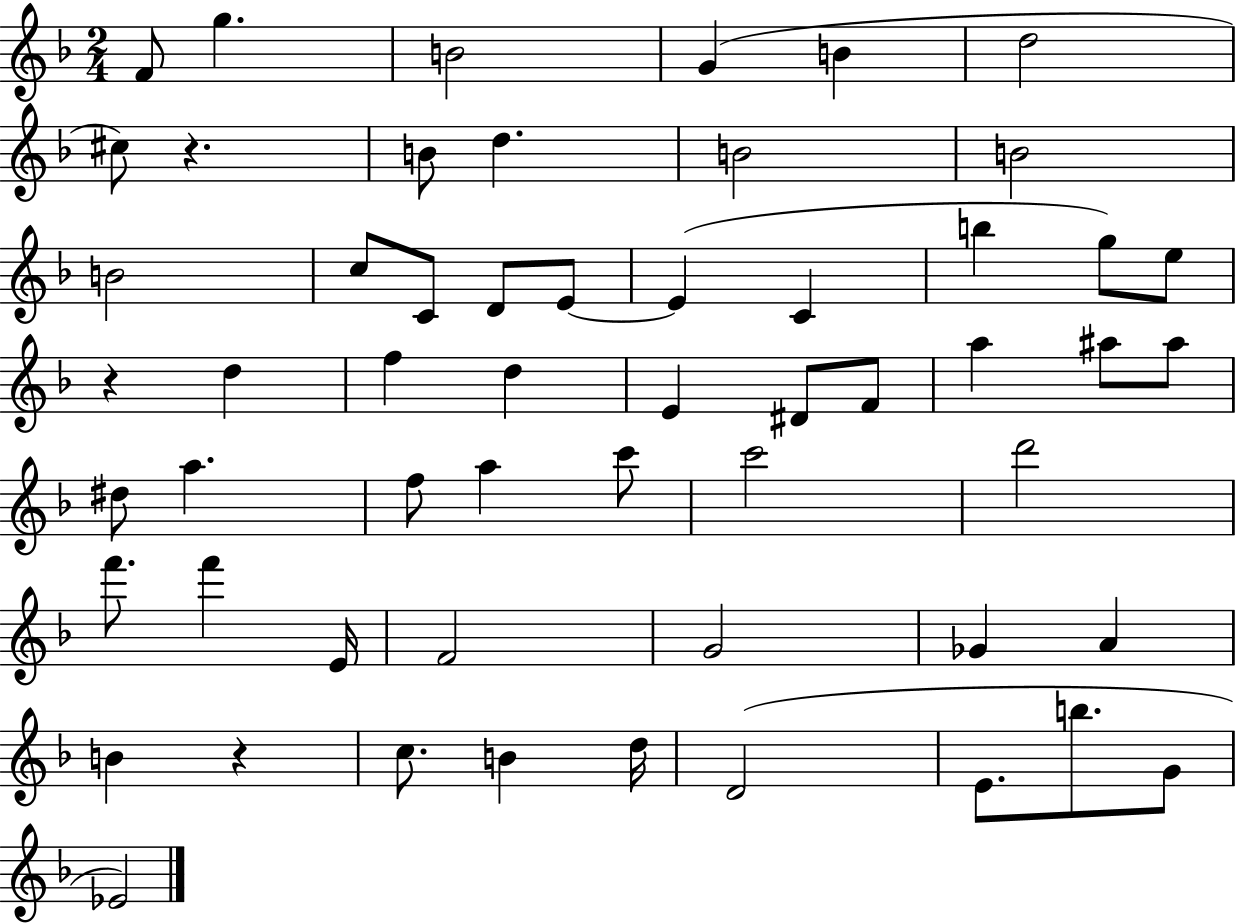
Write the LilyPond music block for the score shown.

{
  \clef treble
  \numericTimeSignature
  \time 2/4
  \key f \major
  f'8 g''4. | b'2 | g'4( b'4 | d''2 | \break cis''8) r4. | b'8 d''4. | b'2 | b'2 | \break b'2 | c''8 c'8 d'8 e'8~ | e'4( c'4 | b''4 g''8) e''8 | \break r4 d''4 | f''4 d''4 | e'4 dis'8 f'8 | a''4 ais''8 ais''8 | \break dis''8 a''4. | f''8 a''4 c'''8 | c'''2 | d'''2 | \break f'''8. f'''4 e'16 | f'2 | g'2 | ges'4 a'4 | \break b'4 r4 | c''8. b'4 d''16 | d'2( | e'8. b''8. g'8 | \break ees'2) | \bar "|."
}